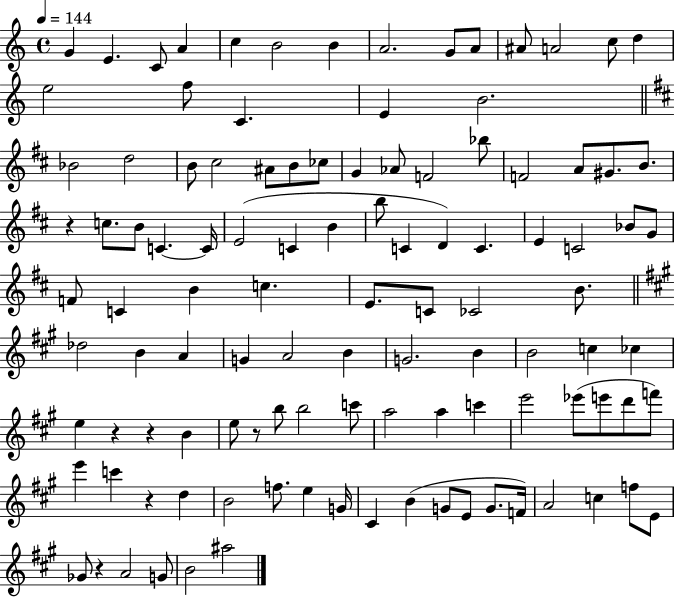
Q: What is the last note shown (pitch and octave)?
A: A#5